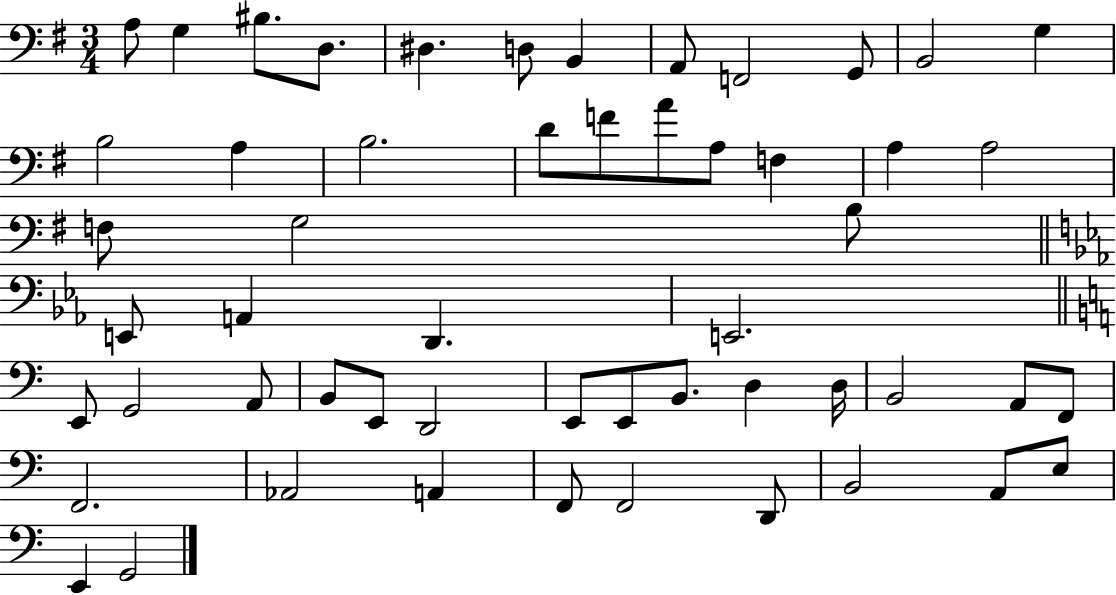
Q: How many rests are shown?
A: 0